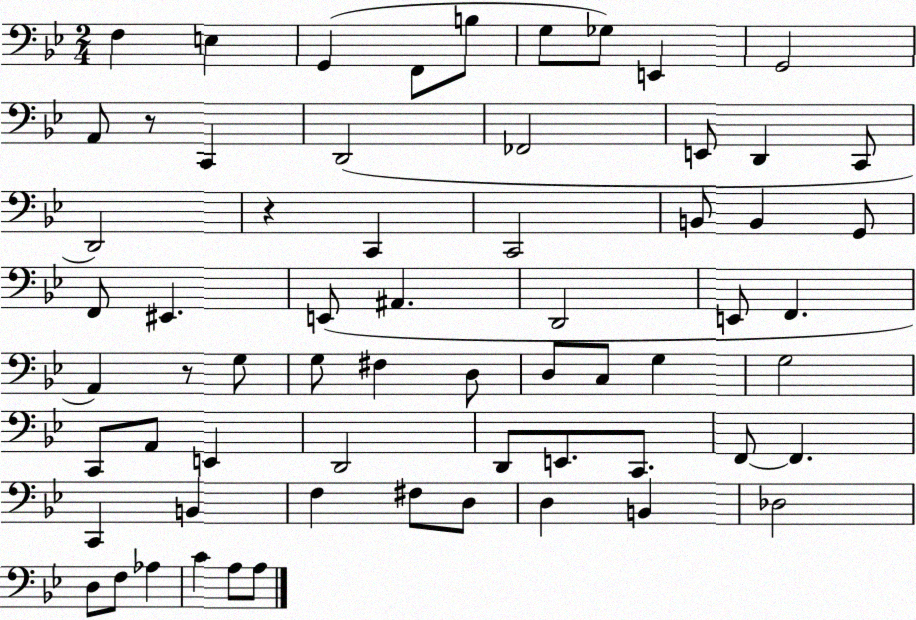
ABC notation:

X:1
T:
M:2/4
L:1/8
K:Bb clef=bass
F,2 =E,2 | (G,,2 F,, =B, | G, _G,) =E,,2 | G,,4 |
A,, z C,,2 | (D,,4 | _F,,4 | =E,, D,,2 C,, |
D,,4) | z2 C,,2 | C,,4 | =B,, =B,,2 G,, |
F,, ^E,,3 | (=E,, ^A,,3 | D,,4 | =E,, F,,3 |
A,,2) z G, | G, ^F,2 D, | D, C, G,2 | G,4 |
C,, A,, =E,,2 | D,,4 | D,, =E,,3/2 C,,3/2 | F,,- F,,3 |
C,,2 =B,,2 | F,2 ^F, D, | D,2 =B,,2 | _D,4 |
D, F, _A,2 | C2 A, A, |]